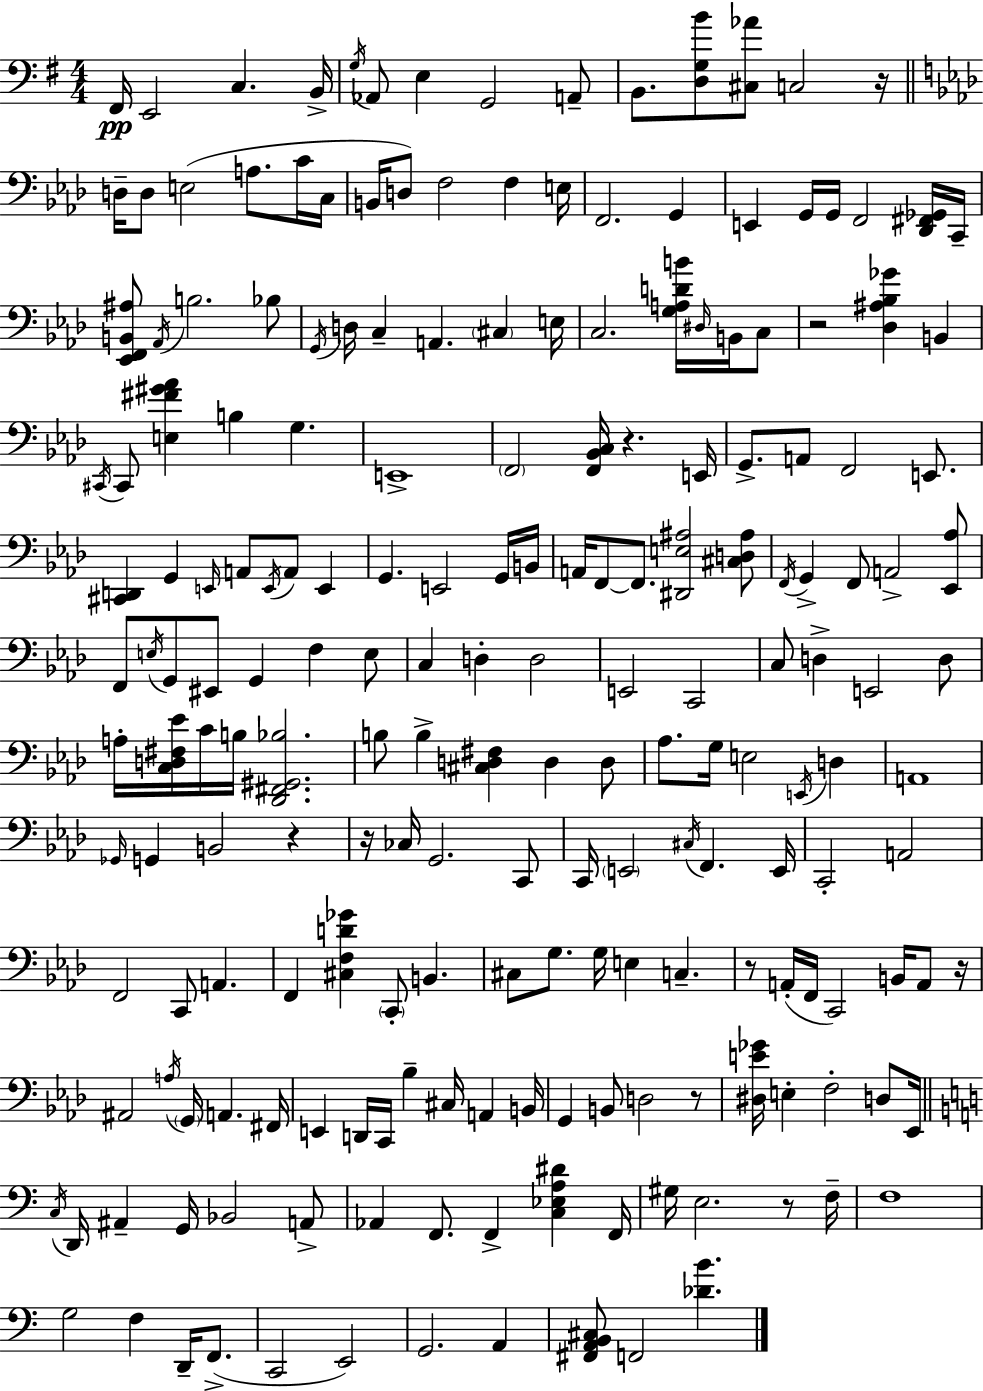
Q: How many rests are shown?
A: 9